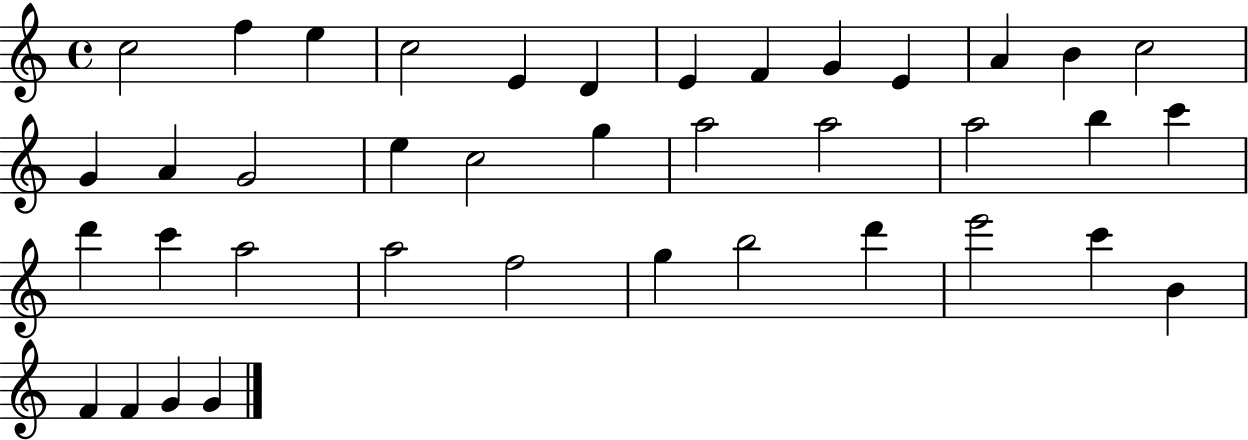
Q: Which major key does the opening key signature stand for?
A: C major